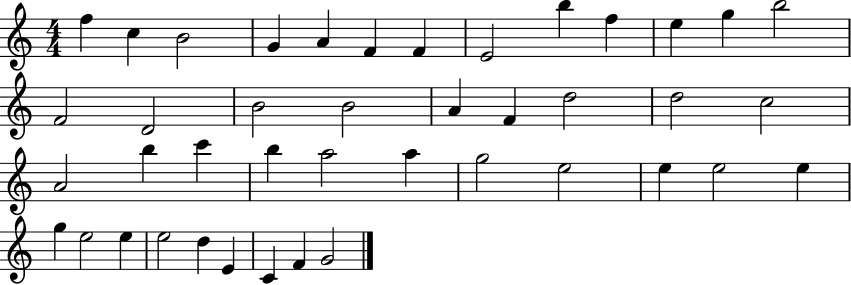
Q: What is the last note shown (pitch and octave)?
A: G4